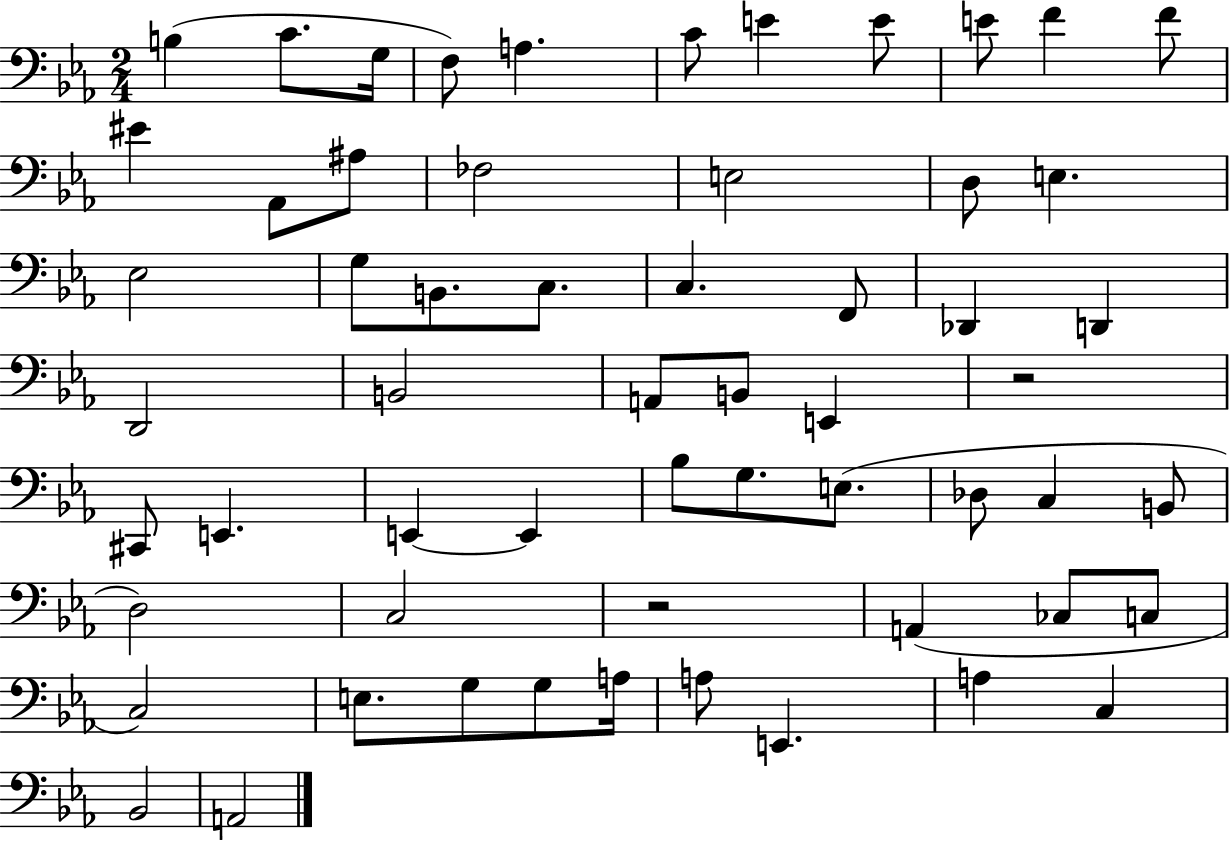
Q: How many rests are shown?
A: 2